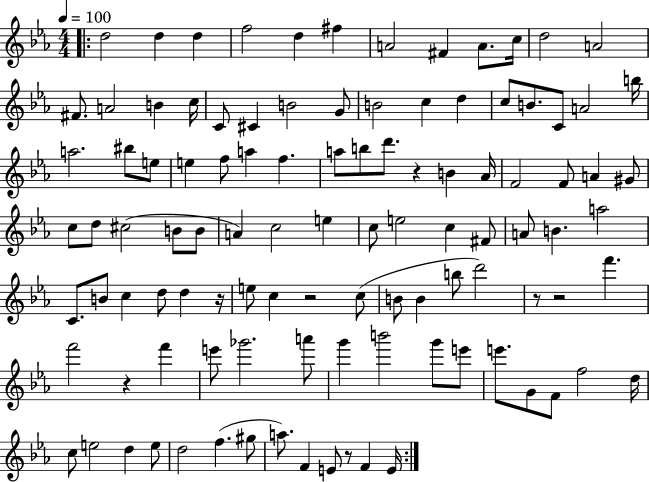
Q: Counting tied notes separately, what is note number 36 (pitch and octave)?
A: A5